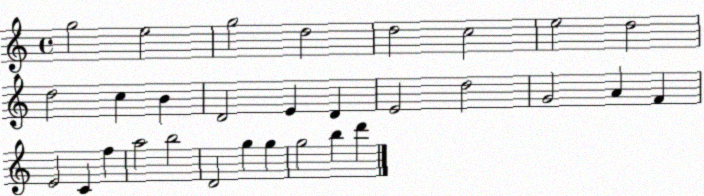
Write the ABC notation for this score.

X:1
T:
M:C
L:1/8
K:C
g4 e4 | g4 d4 | d4 c4 | e4 d4 |
d4 c2 B2 | D4 E2 D2 | E4 d4 | G4 A2 F2 |
E4 C2 f2 | a4 b4 | D4 g2 g2 | g4 b2 d'2 |]